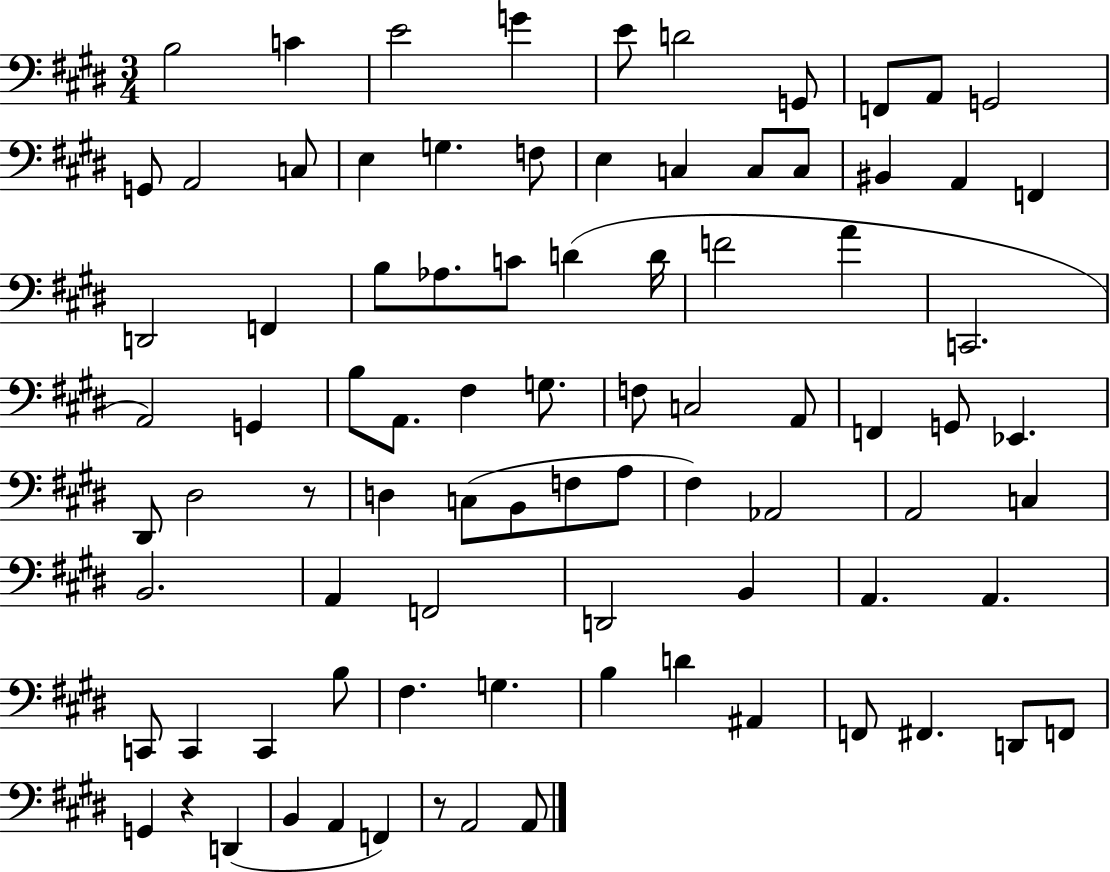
X:1
T:
M:3/4
L:1/8
K:E clef=bass
B,4 =C2 | E4 =G2 | E =D4 =G,, | =F,, A,, =G,,4 |
=G,, A,,4 =C, | E,2 =G,3 =F, | E,2 =C,2 =C, =C, | ^B,,2 A,,2 =F,,2 |
=D,,4 =F,,2 | B, _A,3/2 =C (=D2 =D/2 | =F4 A2 | =C,,6 |
A,,4) =G,,2 | B, A,,3/2 F,2 =G,3/2 | =F, =C,4 A,, | =F,,2 =G,, _E,,3 |
D,, D,4 z | =D,2 (=C, B,, =F, A, | F,2) _A,,4 | A,,4 =C,2 |
B,,6 | A,,2 =F,,4 | =D,,4 B,,2 | A,,3 A,,3 |
=C,, =C,,2 =C,,2 B, | F,3 =G,3 | B,2 =D2 ^A,,2 | =F,, ^F,,3 =D,, =F,, |
=G,,2 z2 (=D,,2 | B,,2 A,,2 =F,,2) | z A,,4 A,, |]